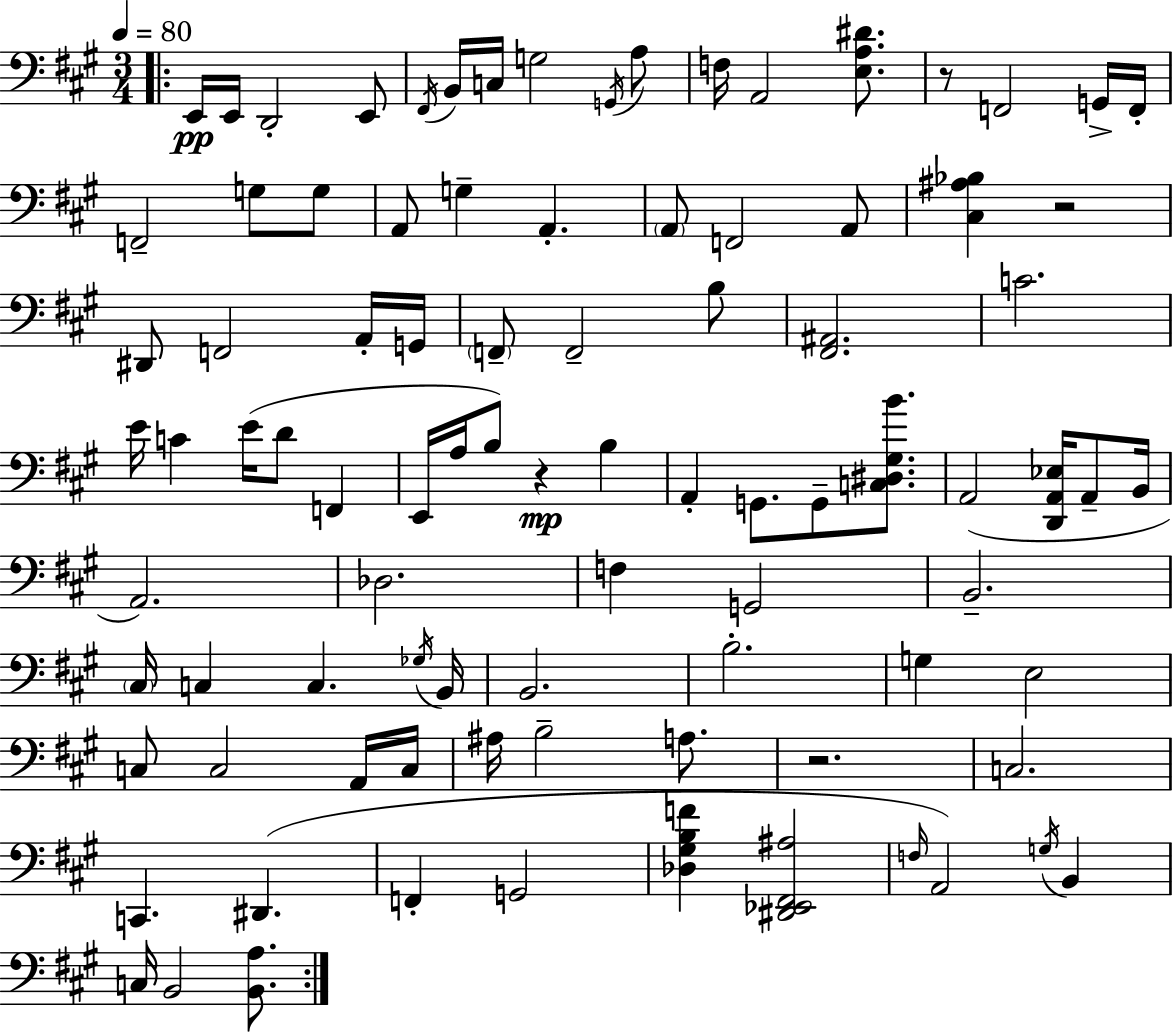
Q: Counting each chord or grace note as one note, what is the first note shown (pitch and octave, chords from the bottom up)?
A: E2